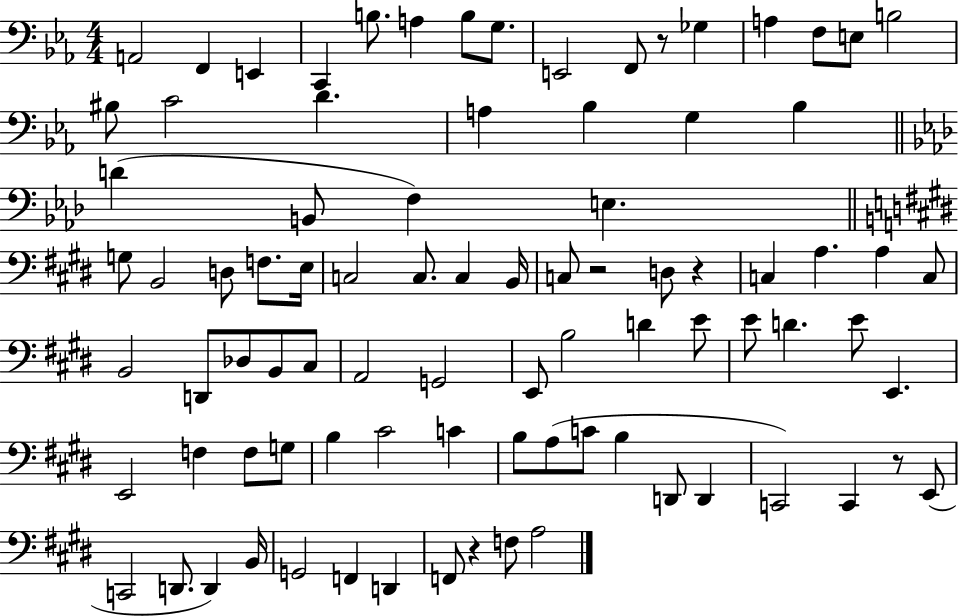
A2/h F2/q E2/q C2/q B3/e. A3/q B3/e G3/e. E2/h F2/e R/e Gb3/q A3/q F3/e E3/e B3/h B#3/e C4/h D4/q. A3/q Bb3/q G3/q Bb3/q D4/q B2/e F3/q E3/q. G3/e B2/h D3/e F3/e. E3/s C3/h C3/e. C3/q B2/s C3/e R/h D3/e R/q C3/q A3/q. A3/q C3/e B2/h D2/e Db3/e B2/e C#3/e A2/h G2/h E2/e B3/h D4/q E4/e E4/e D4/q. E4/e E2/q. E2/h F3/q F3/e G3/e B3/q C#4/h C4/q B3/e A3/e C4/e B3/q D2/e D2/q C2/h C2/q R/e E2/e C2/h D2/e. D2/q B2/s G2/h F2/q D2/q F2/e R/q F3/e A3/h